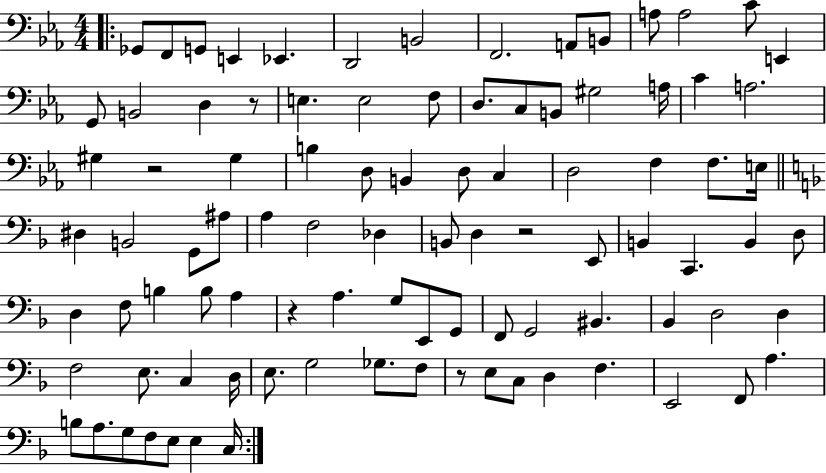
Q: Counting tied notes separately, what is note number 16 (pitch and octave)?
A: B2